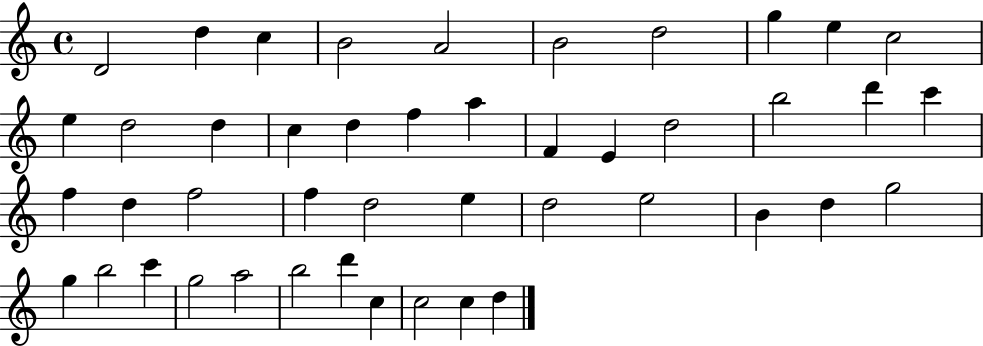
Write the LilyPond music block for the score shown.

{
  \clef treble
  \time 4/4
  \defaultTimeSignature
  \key c \major
  d'2 d''4 c''4 | b'2 a'2 | b'2 d''2 | g''4 e''4 c''2 | \break e''4 d''2 d''4 | c''4 d''4 f''4 a''4 | f'4 e'4 d''2 | b''2 d'''4 c'''4 | \break f''4 d''4 f''2 | f''4 d''2 e''4 | d''2 e''2 | b'4 d''4 g''2 | \break g''4 b''2 c'''4 | g''2 a''2 | b''2 d'''4 c''4 | c''2 c''4 d''4 | \break \bar "|."
}